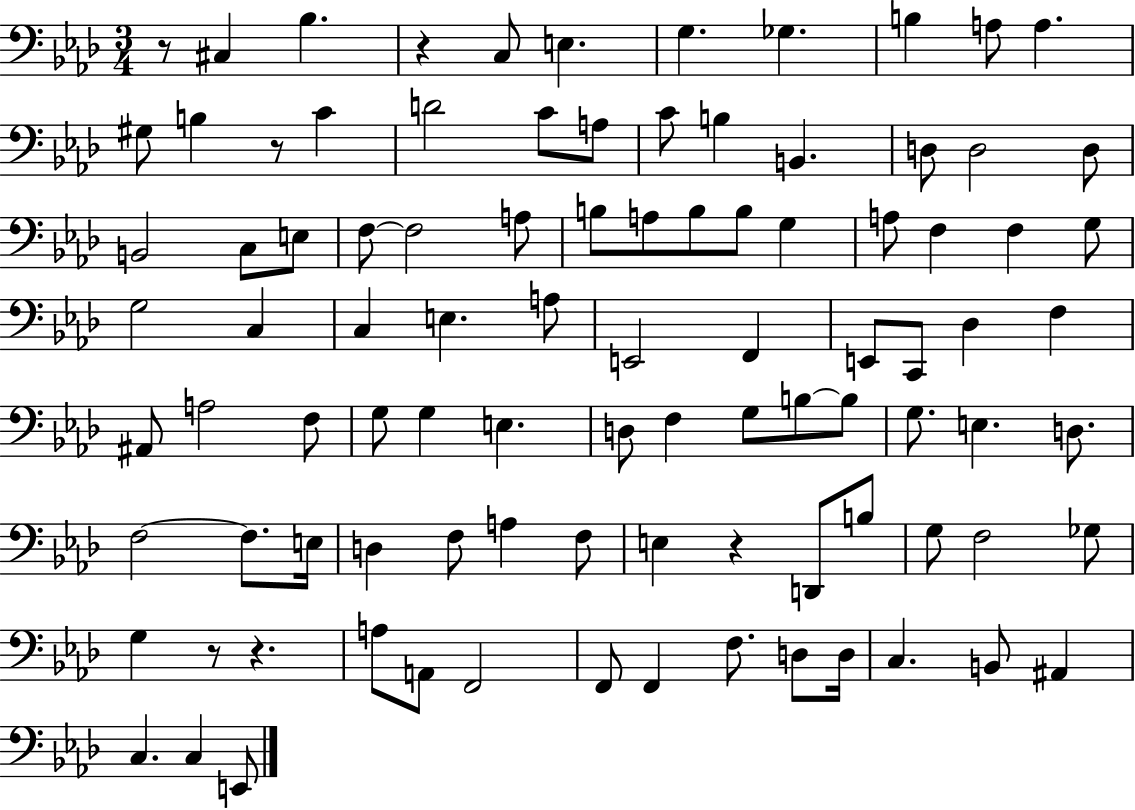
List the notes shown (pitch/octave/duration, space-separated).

R/e C#3/q Bb3/q. R/q C3/e E3/q. G3/q. Gb3/q. B3/q A3/e A3/q. G#3/e B3/q R/e C4/q D4/h C4/e A3/e C4/e B3/q B2/q. D3/e D3/h D3/e B2/h C3/e E3/e F3/e F3/h A3/e B3/e A3/e B3/e B3/e G3/q A3/e F3/q F3/q G3/e G3/h C3/q C3/q E3/q. A3/e E2/h F2/q E2/e C2/e Db3/q F3/q A#2/e A3/h F3/e G3/e G3/q E3/q. D3/e F3/q G3/e B3/e B3/e G3/e. E3/q. D3/e. F3/h F3/e. E3/s D3/q F3/e A3/q F3/e E3/q R/q D2/e B3/e G3/e F3/h Gb3/e G3/q R/e R/q. A3/e A2/e F2/h F2/e F2/q F3/e. D3/e D3/s C3/q. B2/e A#2/q C3/q. C3/q E2/e